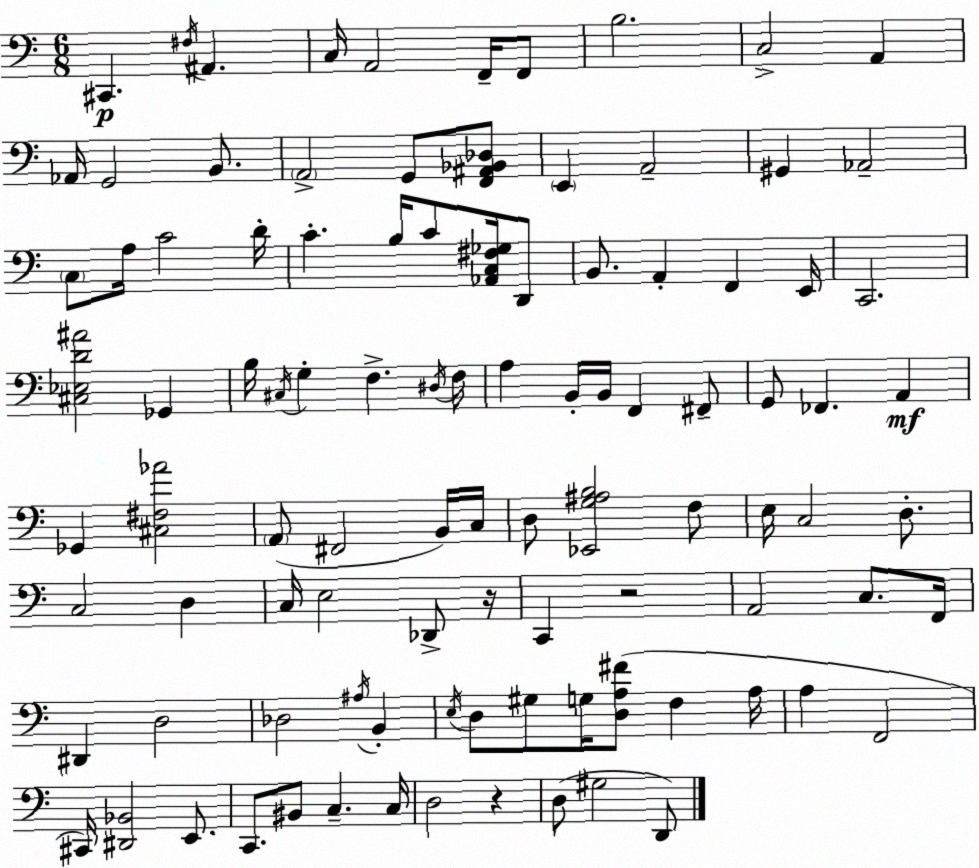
X:1
T:
M:6/8
L:1/8
K:C clef=bass
!p!^C,,3 {/^F,/2} ^A,,3 | C,/2 A,,4 !tenuto!F,,/2 F,, | B,6 | !accent!C,4 A,,2 |
_A,,/2 G,,4 B,,3/2 | !accent!A,,4 G,, [F,,^A,,_B,,_D,] | E,,2 !tenuto!A,,4 | ^G,,2 !tenuto!_A,,4 |
C, A,/2 C4 .D/2 | .C3 B,/2 C [_A,,C,^F,_G,]/2 D,, | B,,3/2 .A,,2 F,,2 E,,/2 | C,,6 |
[^C,_E,D^A]4 _G,,2 | B,/2 {/^C,/2} .G,2 !accent!F,3 {/^D,/2} F,/2 | A,2 .B,,/2 B,,/2 F,,2 !tenuto!^F,, | G,, _F,,3 !mf!A,,2 |
_G,,2 [^C,^F,_A]4 | (A,, ^F,,4 B,,/2) C,/2 | D, [_E,,G,^A,B,]4 F, | E,/2 C,4 .D,3/2 |
C,4 D,2 | C,/2 E,4 !accent!_D,, z/2 | C,,2 z4 | A,,4 C,3/2 F,,/2 |
^D,,2 =D,4 | _D,4 {/^A,/2} .B,,2 | {/E,/2} D, ^G, =G,/2 ([D,A,^F] =F,2 A,/2 | A,2 F,,4 |
^C,,/2) [^D,,_B,,]4 E,,3/2 | C,,3/2 ^B,, !tenuto!C,3 C,/2 | D,4 z2 | (D, ^G,4 D,,) |]